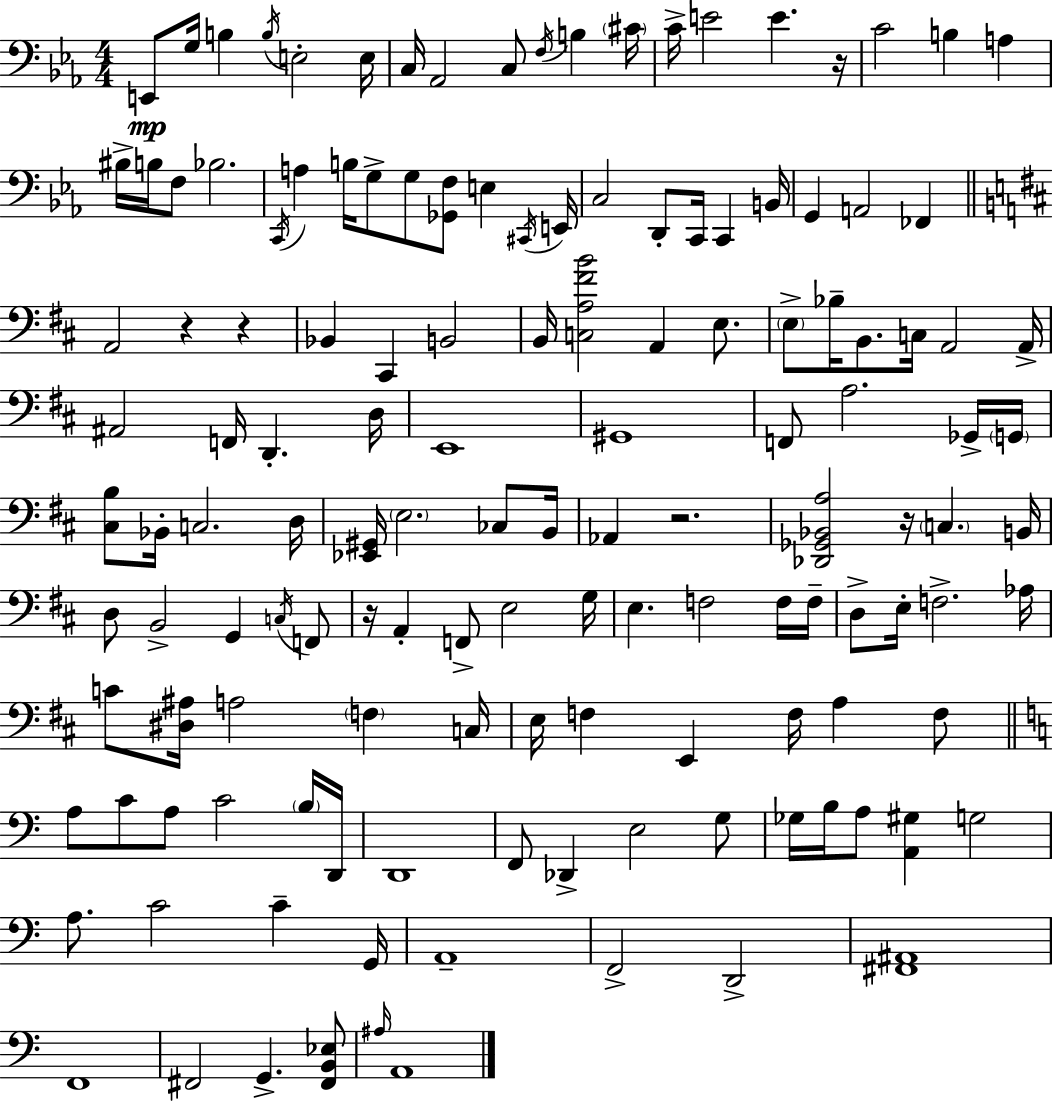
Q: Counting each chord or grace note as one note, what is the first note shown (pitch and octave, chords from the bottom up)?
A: E2